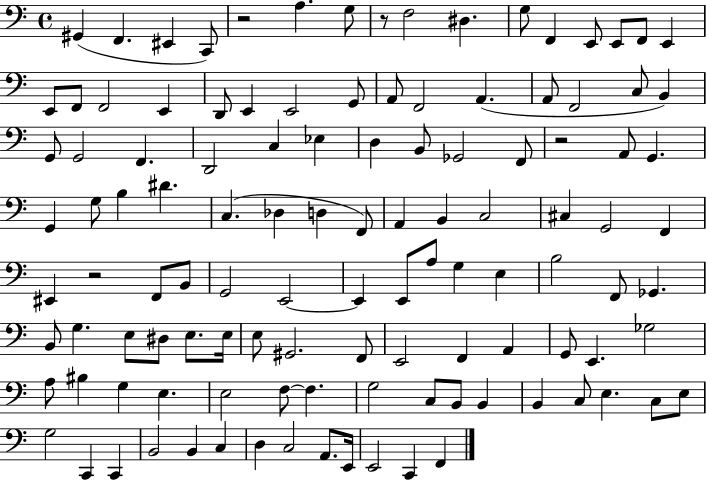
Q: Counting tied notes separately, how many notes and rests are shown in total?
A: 116